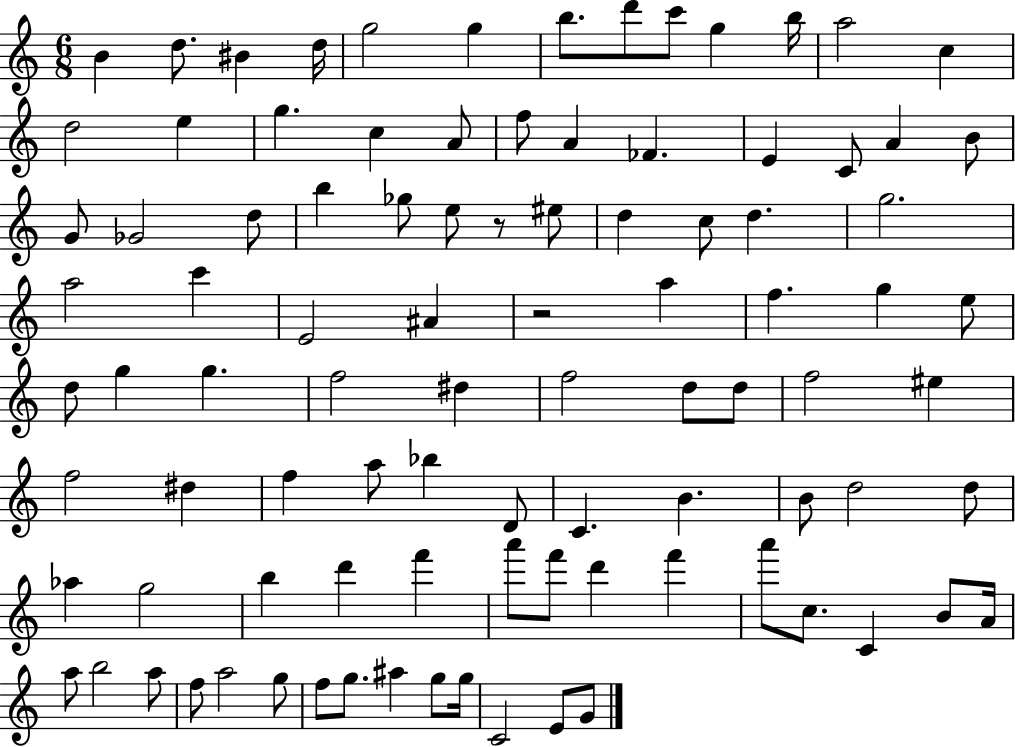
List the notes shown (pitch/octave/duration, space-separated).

B4/q D5/e. B#4/q D5/s G5/h G5/q B5/e. D6/e C6/e G5/q B5/s A5/h C5/q D5/h E5/q G5/q. C5/q A4/e F5/e A4/q Fb4/q. E4/q C4/e A4/q B4/e G4/e Gb4/h D5/e B5/q Gb5/e E5/e R/e E#5/e D5/q C5/e D5/q. G5/h. A5/h C6/q E4/h A#4/q R/h A5/q F5/q. G5/q E5/e D5/e G5/q G5/q. F5/h D#5/q F5/h D5/e D5/e F5/h E#5/q F5/h D#5/q F5/q A5/e Bb5/q D4/e C4/q. B4/q. B4/e D5/h D5/e Ab5/q G5/h B5/q D6/q F6/q A6/e F6/e D6/q F6/q A6/e C5/e. C4/q B4/e A4/s A5/e B5/h A5/e F5/e A5/h G5/e F5/e G5/e. A#5/q G5/e G5/s C4/h E4/e G4/e